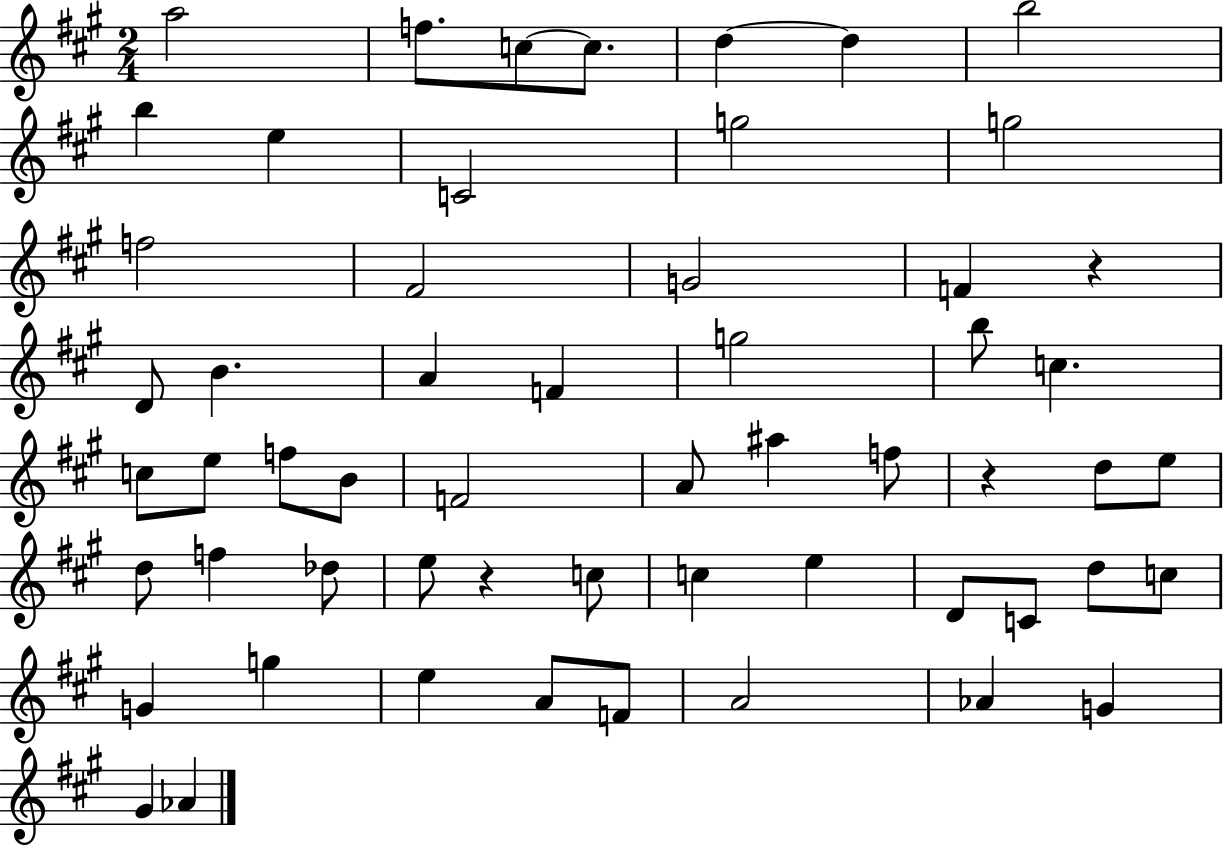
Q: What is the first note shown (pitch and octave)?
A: A5